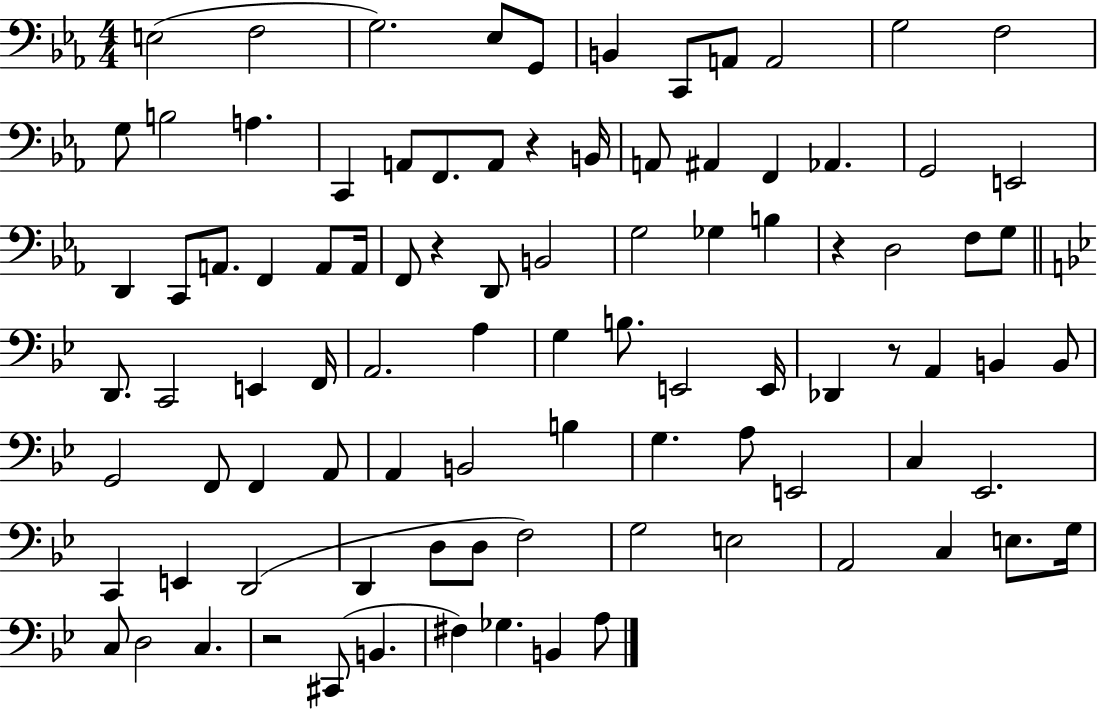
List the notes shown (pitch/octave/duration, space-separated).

E3/h F3/h G3/h. Eb3/e G2/e B2/q C2/e A2/e A2/h G3/h F3/h G3/e B3/h A3/q. C2/q A2/e F2/e. A2/e R/q B2/s A2/e A#2/q F2/q Ab2/q. G2/h E2/h D2/q C2/e A2/e. F2/q A2/e A2/s F2/e R/q D2/e B2/h G3/h Gb3/q B3/q R/q D3/h F3/e G3/e D2/e. C2/h E2/q F2/s A2/h. A3/q G3/q B3/e. E2/h E2/s Db2/q R/e A2/q B2/q B2/e G2/h F2/e F2/q A2/e A2/q B2/h B3/q G3/q. A3/e E2/h C3/q Eb2/h. C2/q E2/q D2/h D2/q D3/e D3/e F3/h G3/h E3/h A2/h C3/q E3/e. G3/s C3/e D3/h C3/q. R/h C#2/e B2/q. F#3/q Gb3/q. B2/q A3/e